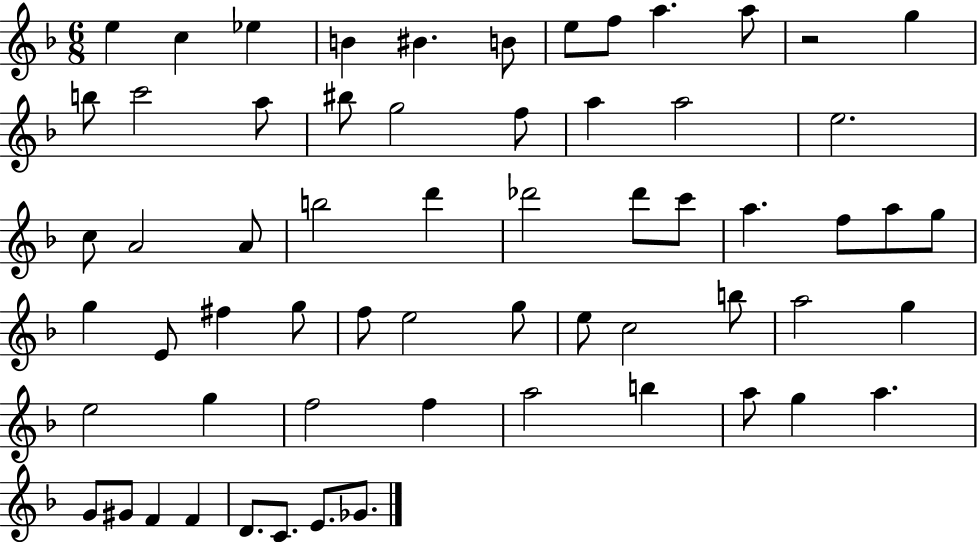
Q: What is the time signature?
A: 6/8